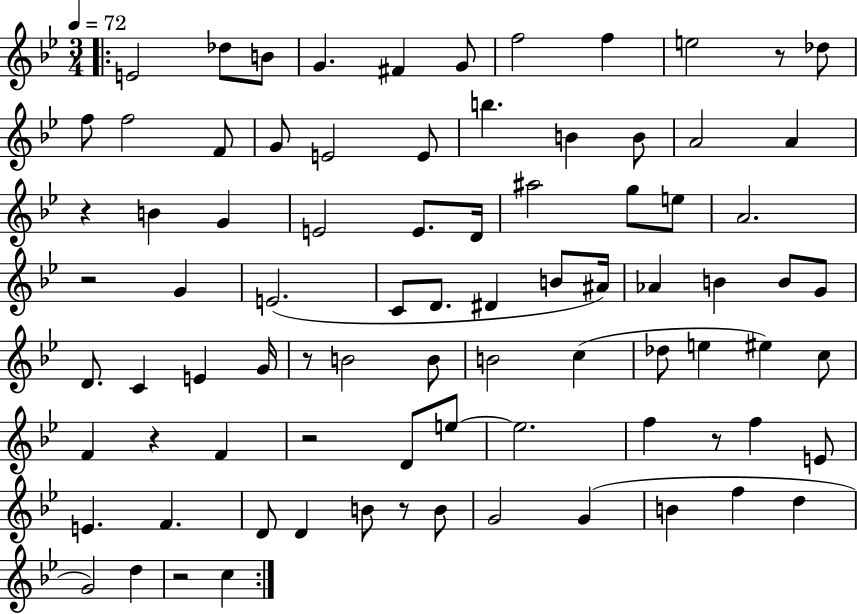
{
  \clef treble
  \numericTimeSignature
  \time 3/4
  \key bes \major
  \tempo 4 = 72
  \repeat volta 2 { \bar ".|:" e'2 des''8 b'8 | g'4. fis'4 g'8 | f''2 f''4 | e''2 r8 des''8 | \break f''8 f''2 f'8 | g'8 e'2 e'8 | b''4. b'4 b'8 | a'2 a'4 | \break r4 b'4 g'4 | e'2 e'8. d'16 | ais''2 g''8 e''8 | a'2. | \break r2 g'4 | e'2.( | c'8 d'8. dis'4 b'8 ais'16) | aes'4 b'4 b'8 g'8 | \break d'8. c'4 e'4 g'16 | r8 b'2 b'8 | b'2 c''4( | des''8 e''4 eis''4) c''8 | \break f'4 r4 f'4 | r2 d'8 e''8~ | e''2. | f''4 r8 f''4 e'8 | \break e'4. f'4. | d'8 d'4 b'8 r8 b'8 | g'2 g'4( | b'4 f''4 d''4 | \break g'2) d''4 | r2 c''4 | }
}